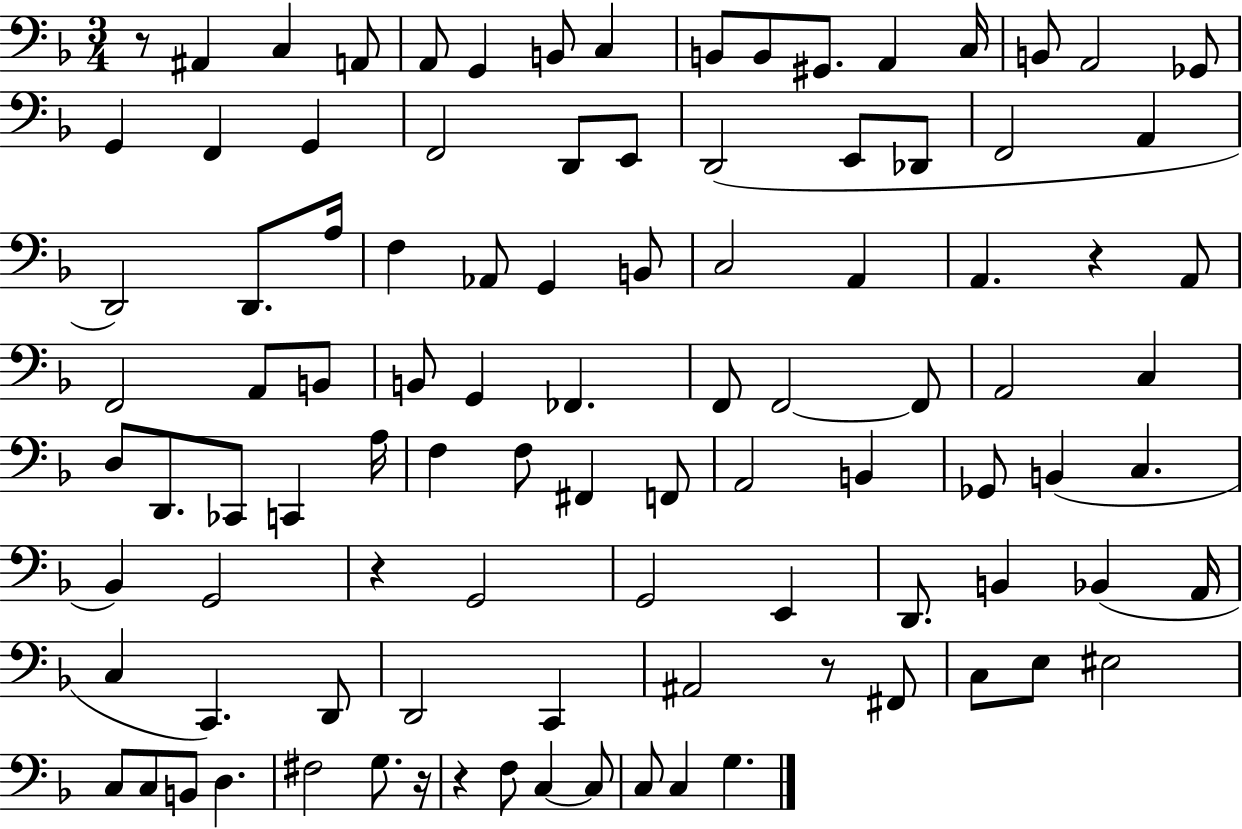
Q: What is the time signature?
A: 3/4